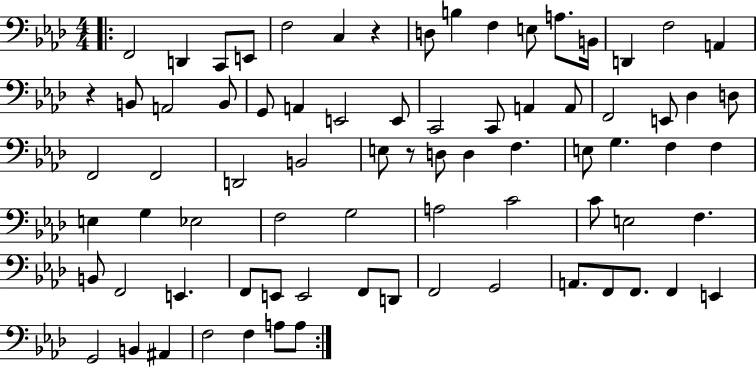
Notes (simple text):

F2/h D2/q C2/e E2/e F3/h C3/q R/q D3/e B3/q F3/q E3/e A3/e. B2/s D2/q F3/h A2/q R/q B2/e A2/h B2/e G2/e A2/q E2/h E2/e C2/h C2/e A2/q A2/e F2/h E2/e Db3/q D3/e F2/h F2/h D2/h B2/h E3/e R/e D3/e D3/q F3/q. E3/e G3/q. F3/q F3/q E3/q G3/q Eb3/h F3/h G3/h A3/h C4/h C4/e E3/h F3/q. B2/e F2/h E2/q. F2/e E2/e E2/h F2/e D2/e F2/h G2/h A2/e. F2/e F2/e. F2/q E2/q G2/h B2/q A#2/q F3/h F3/q A3/e A3/e